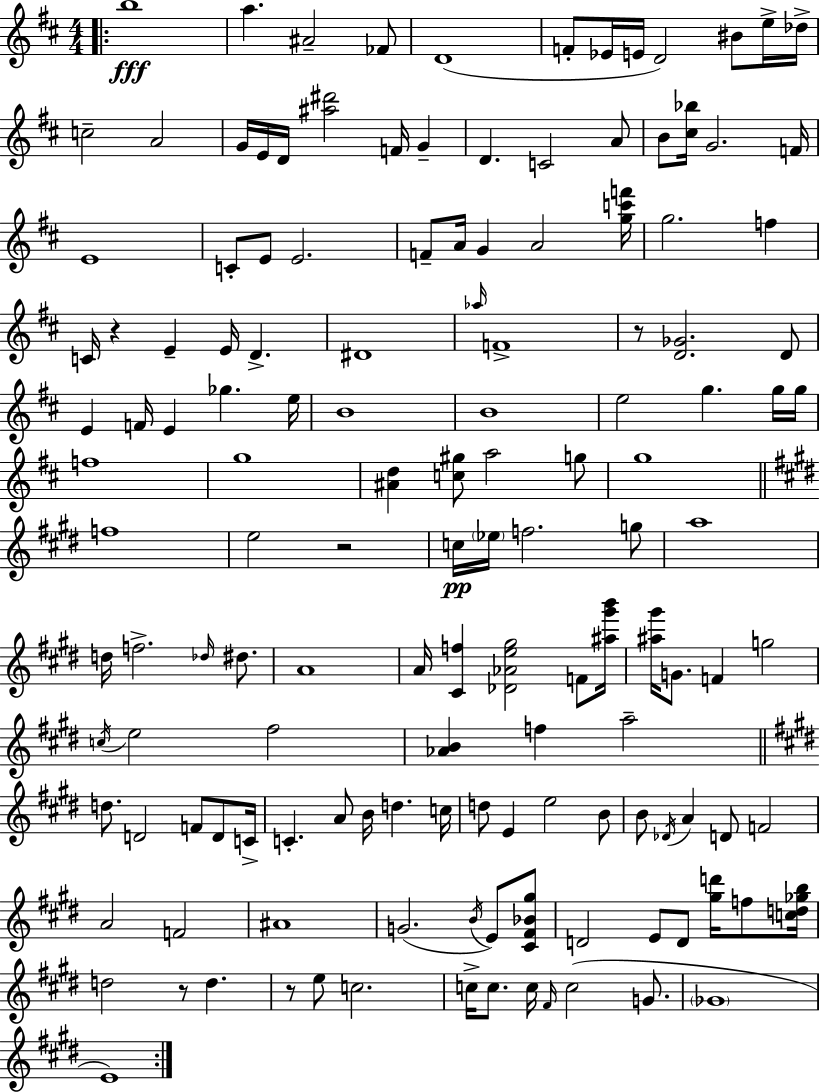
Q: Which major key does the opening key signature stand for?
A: D major